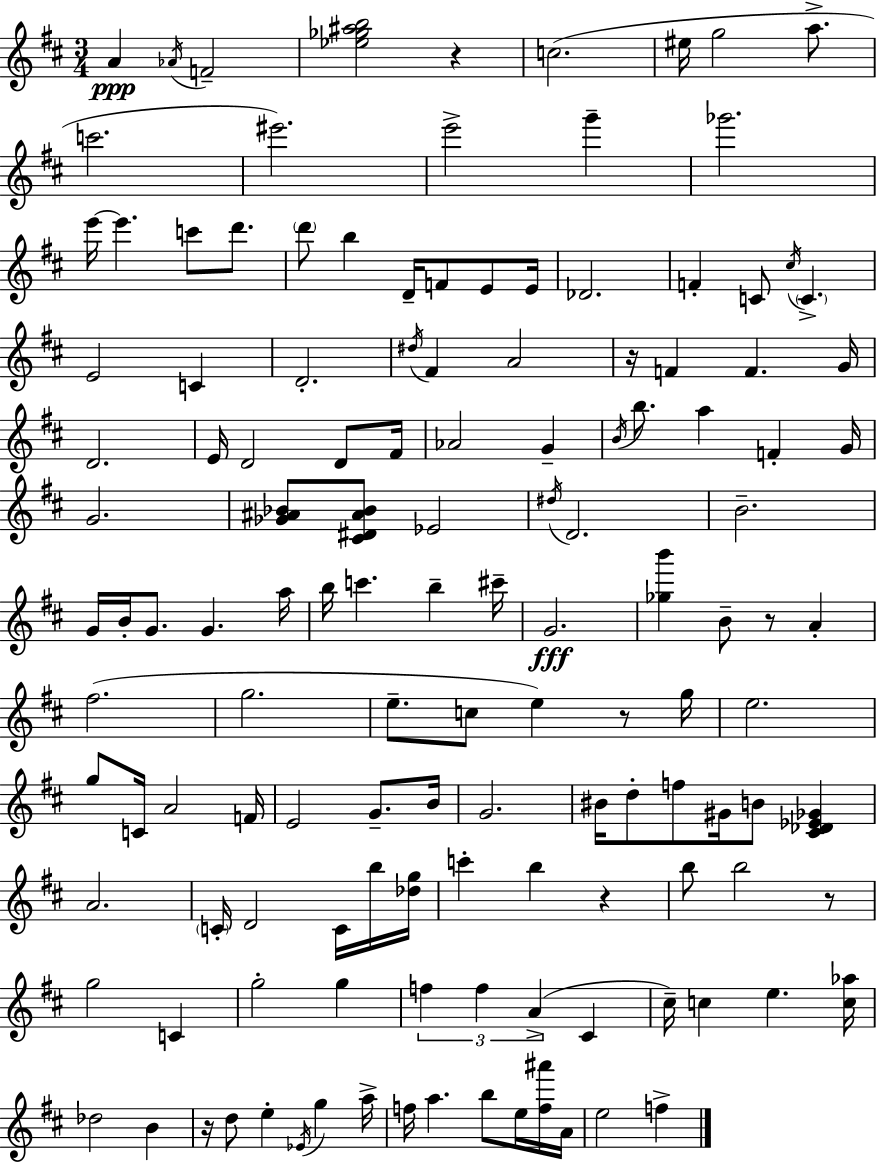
X:1
T:
M:3/4
L:1/8
K:D
!ppp!A2 {/_A/2} !tenuto!=F4 | [_e_g^ab]4 z2 | (=c6 | ^e/2 g4 !accent!a3/2 |
=c'6 | ^e'6) | !accent!e'4 !tenuto!g'2 | _g'6 |
e'/2- e'3 =c' d'3/2 | d' b2 !tenuto!D/2 =F E E/2 | _D6 | .=F2 =C {/^c/2} !accent!=C3 |
E4 =C2 | .D6 | {/^d/2} F2 A4 | z/2 =F2 =F3 G/2 |
D6 | E/2 D4 D F/2 | _A4 !tenuto!G2 | {/B/2} b3/2 a2 .=F2 G/2 |
G6 | [_G^A_B] [C^D^A_B] _E4 | {/^d/2} =D6 | !tenuto!B6 |
G/2 .B/2 G3/2 G3 a/2 | b/2 =c'3 !tenuto!b2 !tenuto!^c'/2 | !fff!G6 | [_gb']2 !tenuto!B z .A2 |
(f6 | g6 | !tenuto!e3/2 =c e2) z g/2 | e6 |
g =C/2 A4 =F/2 | E4 !tenuto!G3/2 B/2 | G6 | ^B/2 .d =f ^G/2 =B [C_D_E_G]2 |
A6 | .=C/2 D4 =C/2 b/2 [_dg]/2 | .=c'2 b2 z2 | b b4 z |
g4 =C2 | .g4 g2 | (3=f2 =f2 (!accent!A2 C2 | !tenuto!c/2) =c2 e3 [=c_a]/2 |
_d4 B2 | z/2 d .e2 {/_E/2} g2 !accent!a/2 | =f/2 a3 b e/2 [=f^a']/2 =A/2 | e4 !accent!=f2 |]